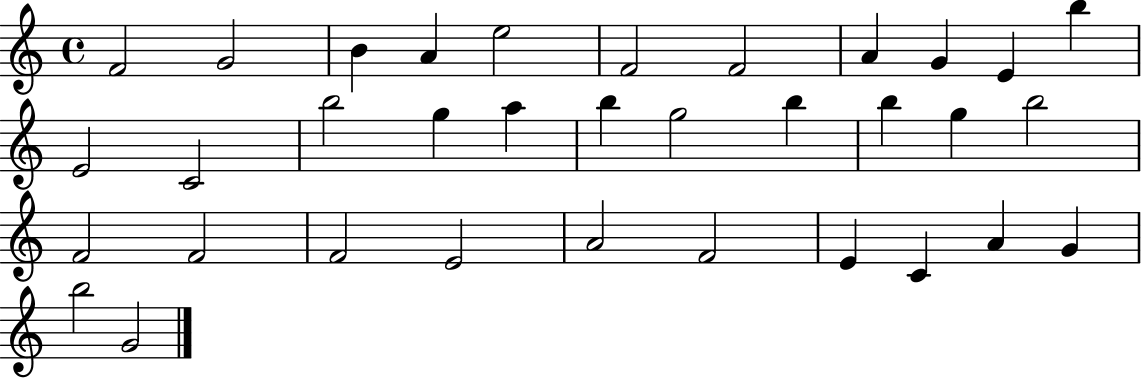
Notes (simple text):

F4/h G4/h B4/q A4/q E5/h F4/h F4/h A4/q G4/q E4/q B5/q E4/h C4/h B5/h G5/q A5/q B5/q G5/h B5/q B5/q G5/q B5/h F4/h F4/h F4/h E4/h A4/h F4/h E4/q C4/q A4/q G4/q B5/h G4/h